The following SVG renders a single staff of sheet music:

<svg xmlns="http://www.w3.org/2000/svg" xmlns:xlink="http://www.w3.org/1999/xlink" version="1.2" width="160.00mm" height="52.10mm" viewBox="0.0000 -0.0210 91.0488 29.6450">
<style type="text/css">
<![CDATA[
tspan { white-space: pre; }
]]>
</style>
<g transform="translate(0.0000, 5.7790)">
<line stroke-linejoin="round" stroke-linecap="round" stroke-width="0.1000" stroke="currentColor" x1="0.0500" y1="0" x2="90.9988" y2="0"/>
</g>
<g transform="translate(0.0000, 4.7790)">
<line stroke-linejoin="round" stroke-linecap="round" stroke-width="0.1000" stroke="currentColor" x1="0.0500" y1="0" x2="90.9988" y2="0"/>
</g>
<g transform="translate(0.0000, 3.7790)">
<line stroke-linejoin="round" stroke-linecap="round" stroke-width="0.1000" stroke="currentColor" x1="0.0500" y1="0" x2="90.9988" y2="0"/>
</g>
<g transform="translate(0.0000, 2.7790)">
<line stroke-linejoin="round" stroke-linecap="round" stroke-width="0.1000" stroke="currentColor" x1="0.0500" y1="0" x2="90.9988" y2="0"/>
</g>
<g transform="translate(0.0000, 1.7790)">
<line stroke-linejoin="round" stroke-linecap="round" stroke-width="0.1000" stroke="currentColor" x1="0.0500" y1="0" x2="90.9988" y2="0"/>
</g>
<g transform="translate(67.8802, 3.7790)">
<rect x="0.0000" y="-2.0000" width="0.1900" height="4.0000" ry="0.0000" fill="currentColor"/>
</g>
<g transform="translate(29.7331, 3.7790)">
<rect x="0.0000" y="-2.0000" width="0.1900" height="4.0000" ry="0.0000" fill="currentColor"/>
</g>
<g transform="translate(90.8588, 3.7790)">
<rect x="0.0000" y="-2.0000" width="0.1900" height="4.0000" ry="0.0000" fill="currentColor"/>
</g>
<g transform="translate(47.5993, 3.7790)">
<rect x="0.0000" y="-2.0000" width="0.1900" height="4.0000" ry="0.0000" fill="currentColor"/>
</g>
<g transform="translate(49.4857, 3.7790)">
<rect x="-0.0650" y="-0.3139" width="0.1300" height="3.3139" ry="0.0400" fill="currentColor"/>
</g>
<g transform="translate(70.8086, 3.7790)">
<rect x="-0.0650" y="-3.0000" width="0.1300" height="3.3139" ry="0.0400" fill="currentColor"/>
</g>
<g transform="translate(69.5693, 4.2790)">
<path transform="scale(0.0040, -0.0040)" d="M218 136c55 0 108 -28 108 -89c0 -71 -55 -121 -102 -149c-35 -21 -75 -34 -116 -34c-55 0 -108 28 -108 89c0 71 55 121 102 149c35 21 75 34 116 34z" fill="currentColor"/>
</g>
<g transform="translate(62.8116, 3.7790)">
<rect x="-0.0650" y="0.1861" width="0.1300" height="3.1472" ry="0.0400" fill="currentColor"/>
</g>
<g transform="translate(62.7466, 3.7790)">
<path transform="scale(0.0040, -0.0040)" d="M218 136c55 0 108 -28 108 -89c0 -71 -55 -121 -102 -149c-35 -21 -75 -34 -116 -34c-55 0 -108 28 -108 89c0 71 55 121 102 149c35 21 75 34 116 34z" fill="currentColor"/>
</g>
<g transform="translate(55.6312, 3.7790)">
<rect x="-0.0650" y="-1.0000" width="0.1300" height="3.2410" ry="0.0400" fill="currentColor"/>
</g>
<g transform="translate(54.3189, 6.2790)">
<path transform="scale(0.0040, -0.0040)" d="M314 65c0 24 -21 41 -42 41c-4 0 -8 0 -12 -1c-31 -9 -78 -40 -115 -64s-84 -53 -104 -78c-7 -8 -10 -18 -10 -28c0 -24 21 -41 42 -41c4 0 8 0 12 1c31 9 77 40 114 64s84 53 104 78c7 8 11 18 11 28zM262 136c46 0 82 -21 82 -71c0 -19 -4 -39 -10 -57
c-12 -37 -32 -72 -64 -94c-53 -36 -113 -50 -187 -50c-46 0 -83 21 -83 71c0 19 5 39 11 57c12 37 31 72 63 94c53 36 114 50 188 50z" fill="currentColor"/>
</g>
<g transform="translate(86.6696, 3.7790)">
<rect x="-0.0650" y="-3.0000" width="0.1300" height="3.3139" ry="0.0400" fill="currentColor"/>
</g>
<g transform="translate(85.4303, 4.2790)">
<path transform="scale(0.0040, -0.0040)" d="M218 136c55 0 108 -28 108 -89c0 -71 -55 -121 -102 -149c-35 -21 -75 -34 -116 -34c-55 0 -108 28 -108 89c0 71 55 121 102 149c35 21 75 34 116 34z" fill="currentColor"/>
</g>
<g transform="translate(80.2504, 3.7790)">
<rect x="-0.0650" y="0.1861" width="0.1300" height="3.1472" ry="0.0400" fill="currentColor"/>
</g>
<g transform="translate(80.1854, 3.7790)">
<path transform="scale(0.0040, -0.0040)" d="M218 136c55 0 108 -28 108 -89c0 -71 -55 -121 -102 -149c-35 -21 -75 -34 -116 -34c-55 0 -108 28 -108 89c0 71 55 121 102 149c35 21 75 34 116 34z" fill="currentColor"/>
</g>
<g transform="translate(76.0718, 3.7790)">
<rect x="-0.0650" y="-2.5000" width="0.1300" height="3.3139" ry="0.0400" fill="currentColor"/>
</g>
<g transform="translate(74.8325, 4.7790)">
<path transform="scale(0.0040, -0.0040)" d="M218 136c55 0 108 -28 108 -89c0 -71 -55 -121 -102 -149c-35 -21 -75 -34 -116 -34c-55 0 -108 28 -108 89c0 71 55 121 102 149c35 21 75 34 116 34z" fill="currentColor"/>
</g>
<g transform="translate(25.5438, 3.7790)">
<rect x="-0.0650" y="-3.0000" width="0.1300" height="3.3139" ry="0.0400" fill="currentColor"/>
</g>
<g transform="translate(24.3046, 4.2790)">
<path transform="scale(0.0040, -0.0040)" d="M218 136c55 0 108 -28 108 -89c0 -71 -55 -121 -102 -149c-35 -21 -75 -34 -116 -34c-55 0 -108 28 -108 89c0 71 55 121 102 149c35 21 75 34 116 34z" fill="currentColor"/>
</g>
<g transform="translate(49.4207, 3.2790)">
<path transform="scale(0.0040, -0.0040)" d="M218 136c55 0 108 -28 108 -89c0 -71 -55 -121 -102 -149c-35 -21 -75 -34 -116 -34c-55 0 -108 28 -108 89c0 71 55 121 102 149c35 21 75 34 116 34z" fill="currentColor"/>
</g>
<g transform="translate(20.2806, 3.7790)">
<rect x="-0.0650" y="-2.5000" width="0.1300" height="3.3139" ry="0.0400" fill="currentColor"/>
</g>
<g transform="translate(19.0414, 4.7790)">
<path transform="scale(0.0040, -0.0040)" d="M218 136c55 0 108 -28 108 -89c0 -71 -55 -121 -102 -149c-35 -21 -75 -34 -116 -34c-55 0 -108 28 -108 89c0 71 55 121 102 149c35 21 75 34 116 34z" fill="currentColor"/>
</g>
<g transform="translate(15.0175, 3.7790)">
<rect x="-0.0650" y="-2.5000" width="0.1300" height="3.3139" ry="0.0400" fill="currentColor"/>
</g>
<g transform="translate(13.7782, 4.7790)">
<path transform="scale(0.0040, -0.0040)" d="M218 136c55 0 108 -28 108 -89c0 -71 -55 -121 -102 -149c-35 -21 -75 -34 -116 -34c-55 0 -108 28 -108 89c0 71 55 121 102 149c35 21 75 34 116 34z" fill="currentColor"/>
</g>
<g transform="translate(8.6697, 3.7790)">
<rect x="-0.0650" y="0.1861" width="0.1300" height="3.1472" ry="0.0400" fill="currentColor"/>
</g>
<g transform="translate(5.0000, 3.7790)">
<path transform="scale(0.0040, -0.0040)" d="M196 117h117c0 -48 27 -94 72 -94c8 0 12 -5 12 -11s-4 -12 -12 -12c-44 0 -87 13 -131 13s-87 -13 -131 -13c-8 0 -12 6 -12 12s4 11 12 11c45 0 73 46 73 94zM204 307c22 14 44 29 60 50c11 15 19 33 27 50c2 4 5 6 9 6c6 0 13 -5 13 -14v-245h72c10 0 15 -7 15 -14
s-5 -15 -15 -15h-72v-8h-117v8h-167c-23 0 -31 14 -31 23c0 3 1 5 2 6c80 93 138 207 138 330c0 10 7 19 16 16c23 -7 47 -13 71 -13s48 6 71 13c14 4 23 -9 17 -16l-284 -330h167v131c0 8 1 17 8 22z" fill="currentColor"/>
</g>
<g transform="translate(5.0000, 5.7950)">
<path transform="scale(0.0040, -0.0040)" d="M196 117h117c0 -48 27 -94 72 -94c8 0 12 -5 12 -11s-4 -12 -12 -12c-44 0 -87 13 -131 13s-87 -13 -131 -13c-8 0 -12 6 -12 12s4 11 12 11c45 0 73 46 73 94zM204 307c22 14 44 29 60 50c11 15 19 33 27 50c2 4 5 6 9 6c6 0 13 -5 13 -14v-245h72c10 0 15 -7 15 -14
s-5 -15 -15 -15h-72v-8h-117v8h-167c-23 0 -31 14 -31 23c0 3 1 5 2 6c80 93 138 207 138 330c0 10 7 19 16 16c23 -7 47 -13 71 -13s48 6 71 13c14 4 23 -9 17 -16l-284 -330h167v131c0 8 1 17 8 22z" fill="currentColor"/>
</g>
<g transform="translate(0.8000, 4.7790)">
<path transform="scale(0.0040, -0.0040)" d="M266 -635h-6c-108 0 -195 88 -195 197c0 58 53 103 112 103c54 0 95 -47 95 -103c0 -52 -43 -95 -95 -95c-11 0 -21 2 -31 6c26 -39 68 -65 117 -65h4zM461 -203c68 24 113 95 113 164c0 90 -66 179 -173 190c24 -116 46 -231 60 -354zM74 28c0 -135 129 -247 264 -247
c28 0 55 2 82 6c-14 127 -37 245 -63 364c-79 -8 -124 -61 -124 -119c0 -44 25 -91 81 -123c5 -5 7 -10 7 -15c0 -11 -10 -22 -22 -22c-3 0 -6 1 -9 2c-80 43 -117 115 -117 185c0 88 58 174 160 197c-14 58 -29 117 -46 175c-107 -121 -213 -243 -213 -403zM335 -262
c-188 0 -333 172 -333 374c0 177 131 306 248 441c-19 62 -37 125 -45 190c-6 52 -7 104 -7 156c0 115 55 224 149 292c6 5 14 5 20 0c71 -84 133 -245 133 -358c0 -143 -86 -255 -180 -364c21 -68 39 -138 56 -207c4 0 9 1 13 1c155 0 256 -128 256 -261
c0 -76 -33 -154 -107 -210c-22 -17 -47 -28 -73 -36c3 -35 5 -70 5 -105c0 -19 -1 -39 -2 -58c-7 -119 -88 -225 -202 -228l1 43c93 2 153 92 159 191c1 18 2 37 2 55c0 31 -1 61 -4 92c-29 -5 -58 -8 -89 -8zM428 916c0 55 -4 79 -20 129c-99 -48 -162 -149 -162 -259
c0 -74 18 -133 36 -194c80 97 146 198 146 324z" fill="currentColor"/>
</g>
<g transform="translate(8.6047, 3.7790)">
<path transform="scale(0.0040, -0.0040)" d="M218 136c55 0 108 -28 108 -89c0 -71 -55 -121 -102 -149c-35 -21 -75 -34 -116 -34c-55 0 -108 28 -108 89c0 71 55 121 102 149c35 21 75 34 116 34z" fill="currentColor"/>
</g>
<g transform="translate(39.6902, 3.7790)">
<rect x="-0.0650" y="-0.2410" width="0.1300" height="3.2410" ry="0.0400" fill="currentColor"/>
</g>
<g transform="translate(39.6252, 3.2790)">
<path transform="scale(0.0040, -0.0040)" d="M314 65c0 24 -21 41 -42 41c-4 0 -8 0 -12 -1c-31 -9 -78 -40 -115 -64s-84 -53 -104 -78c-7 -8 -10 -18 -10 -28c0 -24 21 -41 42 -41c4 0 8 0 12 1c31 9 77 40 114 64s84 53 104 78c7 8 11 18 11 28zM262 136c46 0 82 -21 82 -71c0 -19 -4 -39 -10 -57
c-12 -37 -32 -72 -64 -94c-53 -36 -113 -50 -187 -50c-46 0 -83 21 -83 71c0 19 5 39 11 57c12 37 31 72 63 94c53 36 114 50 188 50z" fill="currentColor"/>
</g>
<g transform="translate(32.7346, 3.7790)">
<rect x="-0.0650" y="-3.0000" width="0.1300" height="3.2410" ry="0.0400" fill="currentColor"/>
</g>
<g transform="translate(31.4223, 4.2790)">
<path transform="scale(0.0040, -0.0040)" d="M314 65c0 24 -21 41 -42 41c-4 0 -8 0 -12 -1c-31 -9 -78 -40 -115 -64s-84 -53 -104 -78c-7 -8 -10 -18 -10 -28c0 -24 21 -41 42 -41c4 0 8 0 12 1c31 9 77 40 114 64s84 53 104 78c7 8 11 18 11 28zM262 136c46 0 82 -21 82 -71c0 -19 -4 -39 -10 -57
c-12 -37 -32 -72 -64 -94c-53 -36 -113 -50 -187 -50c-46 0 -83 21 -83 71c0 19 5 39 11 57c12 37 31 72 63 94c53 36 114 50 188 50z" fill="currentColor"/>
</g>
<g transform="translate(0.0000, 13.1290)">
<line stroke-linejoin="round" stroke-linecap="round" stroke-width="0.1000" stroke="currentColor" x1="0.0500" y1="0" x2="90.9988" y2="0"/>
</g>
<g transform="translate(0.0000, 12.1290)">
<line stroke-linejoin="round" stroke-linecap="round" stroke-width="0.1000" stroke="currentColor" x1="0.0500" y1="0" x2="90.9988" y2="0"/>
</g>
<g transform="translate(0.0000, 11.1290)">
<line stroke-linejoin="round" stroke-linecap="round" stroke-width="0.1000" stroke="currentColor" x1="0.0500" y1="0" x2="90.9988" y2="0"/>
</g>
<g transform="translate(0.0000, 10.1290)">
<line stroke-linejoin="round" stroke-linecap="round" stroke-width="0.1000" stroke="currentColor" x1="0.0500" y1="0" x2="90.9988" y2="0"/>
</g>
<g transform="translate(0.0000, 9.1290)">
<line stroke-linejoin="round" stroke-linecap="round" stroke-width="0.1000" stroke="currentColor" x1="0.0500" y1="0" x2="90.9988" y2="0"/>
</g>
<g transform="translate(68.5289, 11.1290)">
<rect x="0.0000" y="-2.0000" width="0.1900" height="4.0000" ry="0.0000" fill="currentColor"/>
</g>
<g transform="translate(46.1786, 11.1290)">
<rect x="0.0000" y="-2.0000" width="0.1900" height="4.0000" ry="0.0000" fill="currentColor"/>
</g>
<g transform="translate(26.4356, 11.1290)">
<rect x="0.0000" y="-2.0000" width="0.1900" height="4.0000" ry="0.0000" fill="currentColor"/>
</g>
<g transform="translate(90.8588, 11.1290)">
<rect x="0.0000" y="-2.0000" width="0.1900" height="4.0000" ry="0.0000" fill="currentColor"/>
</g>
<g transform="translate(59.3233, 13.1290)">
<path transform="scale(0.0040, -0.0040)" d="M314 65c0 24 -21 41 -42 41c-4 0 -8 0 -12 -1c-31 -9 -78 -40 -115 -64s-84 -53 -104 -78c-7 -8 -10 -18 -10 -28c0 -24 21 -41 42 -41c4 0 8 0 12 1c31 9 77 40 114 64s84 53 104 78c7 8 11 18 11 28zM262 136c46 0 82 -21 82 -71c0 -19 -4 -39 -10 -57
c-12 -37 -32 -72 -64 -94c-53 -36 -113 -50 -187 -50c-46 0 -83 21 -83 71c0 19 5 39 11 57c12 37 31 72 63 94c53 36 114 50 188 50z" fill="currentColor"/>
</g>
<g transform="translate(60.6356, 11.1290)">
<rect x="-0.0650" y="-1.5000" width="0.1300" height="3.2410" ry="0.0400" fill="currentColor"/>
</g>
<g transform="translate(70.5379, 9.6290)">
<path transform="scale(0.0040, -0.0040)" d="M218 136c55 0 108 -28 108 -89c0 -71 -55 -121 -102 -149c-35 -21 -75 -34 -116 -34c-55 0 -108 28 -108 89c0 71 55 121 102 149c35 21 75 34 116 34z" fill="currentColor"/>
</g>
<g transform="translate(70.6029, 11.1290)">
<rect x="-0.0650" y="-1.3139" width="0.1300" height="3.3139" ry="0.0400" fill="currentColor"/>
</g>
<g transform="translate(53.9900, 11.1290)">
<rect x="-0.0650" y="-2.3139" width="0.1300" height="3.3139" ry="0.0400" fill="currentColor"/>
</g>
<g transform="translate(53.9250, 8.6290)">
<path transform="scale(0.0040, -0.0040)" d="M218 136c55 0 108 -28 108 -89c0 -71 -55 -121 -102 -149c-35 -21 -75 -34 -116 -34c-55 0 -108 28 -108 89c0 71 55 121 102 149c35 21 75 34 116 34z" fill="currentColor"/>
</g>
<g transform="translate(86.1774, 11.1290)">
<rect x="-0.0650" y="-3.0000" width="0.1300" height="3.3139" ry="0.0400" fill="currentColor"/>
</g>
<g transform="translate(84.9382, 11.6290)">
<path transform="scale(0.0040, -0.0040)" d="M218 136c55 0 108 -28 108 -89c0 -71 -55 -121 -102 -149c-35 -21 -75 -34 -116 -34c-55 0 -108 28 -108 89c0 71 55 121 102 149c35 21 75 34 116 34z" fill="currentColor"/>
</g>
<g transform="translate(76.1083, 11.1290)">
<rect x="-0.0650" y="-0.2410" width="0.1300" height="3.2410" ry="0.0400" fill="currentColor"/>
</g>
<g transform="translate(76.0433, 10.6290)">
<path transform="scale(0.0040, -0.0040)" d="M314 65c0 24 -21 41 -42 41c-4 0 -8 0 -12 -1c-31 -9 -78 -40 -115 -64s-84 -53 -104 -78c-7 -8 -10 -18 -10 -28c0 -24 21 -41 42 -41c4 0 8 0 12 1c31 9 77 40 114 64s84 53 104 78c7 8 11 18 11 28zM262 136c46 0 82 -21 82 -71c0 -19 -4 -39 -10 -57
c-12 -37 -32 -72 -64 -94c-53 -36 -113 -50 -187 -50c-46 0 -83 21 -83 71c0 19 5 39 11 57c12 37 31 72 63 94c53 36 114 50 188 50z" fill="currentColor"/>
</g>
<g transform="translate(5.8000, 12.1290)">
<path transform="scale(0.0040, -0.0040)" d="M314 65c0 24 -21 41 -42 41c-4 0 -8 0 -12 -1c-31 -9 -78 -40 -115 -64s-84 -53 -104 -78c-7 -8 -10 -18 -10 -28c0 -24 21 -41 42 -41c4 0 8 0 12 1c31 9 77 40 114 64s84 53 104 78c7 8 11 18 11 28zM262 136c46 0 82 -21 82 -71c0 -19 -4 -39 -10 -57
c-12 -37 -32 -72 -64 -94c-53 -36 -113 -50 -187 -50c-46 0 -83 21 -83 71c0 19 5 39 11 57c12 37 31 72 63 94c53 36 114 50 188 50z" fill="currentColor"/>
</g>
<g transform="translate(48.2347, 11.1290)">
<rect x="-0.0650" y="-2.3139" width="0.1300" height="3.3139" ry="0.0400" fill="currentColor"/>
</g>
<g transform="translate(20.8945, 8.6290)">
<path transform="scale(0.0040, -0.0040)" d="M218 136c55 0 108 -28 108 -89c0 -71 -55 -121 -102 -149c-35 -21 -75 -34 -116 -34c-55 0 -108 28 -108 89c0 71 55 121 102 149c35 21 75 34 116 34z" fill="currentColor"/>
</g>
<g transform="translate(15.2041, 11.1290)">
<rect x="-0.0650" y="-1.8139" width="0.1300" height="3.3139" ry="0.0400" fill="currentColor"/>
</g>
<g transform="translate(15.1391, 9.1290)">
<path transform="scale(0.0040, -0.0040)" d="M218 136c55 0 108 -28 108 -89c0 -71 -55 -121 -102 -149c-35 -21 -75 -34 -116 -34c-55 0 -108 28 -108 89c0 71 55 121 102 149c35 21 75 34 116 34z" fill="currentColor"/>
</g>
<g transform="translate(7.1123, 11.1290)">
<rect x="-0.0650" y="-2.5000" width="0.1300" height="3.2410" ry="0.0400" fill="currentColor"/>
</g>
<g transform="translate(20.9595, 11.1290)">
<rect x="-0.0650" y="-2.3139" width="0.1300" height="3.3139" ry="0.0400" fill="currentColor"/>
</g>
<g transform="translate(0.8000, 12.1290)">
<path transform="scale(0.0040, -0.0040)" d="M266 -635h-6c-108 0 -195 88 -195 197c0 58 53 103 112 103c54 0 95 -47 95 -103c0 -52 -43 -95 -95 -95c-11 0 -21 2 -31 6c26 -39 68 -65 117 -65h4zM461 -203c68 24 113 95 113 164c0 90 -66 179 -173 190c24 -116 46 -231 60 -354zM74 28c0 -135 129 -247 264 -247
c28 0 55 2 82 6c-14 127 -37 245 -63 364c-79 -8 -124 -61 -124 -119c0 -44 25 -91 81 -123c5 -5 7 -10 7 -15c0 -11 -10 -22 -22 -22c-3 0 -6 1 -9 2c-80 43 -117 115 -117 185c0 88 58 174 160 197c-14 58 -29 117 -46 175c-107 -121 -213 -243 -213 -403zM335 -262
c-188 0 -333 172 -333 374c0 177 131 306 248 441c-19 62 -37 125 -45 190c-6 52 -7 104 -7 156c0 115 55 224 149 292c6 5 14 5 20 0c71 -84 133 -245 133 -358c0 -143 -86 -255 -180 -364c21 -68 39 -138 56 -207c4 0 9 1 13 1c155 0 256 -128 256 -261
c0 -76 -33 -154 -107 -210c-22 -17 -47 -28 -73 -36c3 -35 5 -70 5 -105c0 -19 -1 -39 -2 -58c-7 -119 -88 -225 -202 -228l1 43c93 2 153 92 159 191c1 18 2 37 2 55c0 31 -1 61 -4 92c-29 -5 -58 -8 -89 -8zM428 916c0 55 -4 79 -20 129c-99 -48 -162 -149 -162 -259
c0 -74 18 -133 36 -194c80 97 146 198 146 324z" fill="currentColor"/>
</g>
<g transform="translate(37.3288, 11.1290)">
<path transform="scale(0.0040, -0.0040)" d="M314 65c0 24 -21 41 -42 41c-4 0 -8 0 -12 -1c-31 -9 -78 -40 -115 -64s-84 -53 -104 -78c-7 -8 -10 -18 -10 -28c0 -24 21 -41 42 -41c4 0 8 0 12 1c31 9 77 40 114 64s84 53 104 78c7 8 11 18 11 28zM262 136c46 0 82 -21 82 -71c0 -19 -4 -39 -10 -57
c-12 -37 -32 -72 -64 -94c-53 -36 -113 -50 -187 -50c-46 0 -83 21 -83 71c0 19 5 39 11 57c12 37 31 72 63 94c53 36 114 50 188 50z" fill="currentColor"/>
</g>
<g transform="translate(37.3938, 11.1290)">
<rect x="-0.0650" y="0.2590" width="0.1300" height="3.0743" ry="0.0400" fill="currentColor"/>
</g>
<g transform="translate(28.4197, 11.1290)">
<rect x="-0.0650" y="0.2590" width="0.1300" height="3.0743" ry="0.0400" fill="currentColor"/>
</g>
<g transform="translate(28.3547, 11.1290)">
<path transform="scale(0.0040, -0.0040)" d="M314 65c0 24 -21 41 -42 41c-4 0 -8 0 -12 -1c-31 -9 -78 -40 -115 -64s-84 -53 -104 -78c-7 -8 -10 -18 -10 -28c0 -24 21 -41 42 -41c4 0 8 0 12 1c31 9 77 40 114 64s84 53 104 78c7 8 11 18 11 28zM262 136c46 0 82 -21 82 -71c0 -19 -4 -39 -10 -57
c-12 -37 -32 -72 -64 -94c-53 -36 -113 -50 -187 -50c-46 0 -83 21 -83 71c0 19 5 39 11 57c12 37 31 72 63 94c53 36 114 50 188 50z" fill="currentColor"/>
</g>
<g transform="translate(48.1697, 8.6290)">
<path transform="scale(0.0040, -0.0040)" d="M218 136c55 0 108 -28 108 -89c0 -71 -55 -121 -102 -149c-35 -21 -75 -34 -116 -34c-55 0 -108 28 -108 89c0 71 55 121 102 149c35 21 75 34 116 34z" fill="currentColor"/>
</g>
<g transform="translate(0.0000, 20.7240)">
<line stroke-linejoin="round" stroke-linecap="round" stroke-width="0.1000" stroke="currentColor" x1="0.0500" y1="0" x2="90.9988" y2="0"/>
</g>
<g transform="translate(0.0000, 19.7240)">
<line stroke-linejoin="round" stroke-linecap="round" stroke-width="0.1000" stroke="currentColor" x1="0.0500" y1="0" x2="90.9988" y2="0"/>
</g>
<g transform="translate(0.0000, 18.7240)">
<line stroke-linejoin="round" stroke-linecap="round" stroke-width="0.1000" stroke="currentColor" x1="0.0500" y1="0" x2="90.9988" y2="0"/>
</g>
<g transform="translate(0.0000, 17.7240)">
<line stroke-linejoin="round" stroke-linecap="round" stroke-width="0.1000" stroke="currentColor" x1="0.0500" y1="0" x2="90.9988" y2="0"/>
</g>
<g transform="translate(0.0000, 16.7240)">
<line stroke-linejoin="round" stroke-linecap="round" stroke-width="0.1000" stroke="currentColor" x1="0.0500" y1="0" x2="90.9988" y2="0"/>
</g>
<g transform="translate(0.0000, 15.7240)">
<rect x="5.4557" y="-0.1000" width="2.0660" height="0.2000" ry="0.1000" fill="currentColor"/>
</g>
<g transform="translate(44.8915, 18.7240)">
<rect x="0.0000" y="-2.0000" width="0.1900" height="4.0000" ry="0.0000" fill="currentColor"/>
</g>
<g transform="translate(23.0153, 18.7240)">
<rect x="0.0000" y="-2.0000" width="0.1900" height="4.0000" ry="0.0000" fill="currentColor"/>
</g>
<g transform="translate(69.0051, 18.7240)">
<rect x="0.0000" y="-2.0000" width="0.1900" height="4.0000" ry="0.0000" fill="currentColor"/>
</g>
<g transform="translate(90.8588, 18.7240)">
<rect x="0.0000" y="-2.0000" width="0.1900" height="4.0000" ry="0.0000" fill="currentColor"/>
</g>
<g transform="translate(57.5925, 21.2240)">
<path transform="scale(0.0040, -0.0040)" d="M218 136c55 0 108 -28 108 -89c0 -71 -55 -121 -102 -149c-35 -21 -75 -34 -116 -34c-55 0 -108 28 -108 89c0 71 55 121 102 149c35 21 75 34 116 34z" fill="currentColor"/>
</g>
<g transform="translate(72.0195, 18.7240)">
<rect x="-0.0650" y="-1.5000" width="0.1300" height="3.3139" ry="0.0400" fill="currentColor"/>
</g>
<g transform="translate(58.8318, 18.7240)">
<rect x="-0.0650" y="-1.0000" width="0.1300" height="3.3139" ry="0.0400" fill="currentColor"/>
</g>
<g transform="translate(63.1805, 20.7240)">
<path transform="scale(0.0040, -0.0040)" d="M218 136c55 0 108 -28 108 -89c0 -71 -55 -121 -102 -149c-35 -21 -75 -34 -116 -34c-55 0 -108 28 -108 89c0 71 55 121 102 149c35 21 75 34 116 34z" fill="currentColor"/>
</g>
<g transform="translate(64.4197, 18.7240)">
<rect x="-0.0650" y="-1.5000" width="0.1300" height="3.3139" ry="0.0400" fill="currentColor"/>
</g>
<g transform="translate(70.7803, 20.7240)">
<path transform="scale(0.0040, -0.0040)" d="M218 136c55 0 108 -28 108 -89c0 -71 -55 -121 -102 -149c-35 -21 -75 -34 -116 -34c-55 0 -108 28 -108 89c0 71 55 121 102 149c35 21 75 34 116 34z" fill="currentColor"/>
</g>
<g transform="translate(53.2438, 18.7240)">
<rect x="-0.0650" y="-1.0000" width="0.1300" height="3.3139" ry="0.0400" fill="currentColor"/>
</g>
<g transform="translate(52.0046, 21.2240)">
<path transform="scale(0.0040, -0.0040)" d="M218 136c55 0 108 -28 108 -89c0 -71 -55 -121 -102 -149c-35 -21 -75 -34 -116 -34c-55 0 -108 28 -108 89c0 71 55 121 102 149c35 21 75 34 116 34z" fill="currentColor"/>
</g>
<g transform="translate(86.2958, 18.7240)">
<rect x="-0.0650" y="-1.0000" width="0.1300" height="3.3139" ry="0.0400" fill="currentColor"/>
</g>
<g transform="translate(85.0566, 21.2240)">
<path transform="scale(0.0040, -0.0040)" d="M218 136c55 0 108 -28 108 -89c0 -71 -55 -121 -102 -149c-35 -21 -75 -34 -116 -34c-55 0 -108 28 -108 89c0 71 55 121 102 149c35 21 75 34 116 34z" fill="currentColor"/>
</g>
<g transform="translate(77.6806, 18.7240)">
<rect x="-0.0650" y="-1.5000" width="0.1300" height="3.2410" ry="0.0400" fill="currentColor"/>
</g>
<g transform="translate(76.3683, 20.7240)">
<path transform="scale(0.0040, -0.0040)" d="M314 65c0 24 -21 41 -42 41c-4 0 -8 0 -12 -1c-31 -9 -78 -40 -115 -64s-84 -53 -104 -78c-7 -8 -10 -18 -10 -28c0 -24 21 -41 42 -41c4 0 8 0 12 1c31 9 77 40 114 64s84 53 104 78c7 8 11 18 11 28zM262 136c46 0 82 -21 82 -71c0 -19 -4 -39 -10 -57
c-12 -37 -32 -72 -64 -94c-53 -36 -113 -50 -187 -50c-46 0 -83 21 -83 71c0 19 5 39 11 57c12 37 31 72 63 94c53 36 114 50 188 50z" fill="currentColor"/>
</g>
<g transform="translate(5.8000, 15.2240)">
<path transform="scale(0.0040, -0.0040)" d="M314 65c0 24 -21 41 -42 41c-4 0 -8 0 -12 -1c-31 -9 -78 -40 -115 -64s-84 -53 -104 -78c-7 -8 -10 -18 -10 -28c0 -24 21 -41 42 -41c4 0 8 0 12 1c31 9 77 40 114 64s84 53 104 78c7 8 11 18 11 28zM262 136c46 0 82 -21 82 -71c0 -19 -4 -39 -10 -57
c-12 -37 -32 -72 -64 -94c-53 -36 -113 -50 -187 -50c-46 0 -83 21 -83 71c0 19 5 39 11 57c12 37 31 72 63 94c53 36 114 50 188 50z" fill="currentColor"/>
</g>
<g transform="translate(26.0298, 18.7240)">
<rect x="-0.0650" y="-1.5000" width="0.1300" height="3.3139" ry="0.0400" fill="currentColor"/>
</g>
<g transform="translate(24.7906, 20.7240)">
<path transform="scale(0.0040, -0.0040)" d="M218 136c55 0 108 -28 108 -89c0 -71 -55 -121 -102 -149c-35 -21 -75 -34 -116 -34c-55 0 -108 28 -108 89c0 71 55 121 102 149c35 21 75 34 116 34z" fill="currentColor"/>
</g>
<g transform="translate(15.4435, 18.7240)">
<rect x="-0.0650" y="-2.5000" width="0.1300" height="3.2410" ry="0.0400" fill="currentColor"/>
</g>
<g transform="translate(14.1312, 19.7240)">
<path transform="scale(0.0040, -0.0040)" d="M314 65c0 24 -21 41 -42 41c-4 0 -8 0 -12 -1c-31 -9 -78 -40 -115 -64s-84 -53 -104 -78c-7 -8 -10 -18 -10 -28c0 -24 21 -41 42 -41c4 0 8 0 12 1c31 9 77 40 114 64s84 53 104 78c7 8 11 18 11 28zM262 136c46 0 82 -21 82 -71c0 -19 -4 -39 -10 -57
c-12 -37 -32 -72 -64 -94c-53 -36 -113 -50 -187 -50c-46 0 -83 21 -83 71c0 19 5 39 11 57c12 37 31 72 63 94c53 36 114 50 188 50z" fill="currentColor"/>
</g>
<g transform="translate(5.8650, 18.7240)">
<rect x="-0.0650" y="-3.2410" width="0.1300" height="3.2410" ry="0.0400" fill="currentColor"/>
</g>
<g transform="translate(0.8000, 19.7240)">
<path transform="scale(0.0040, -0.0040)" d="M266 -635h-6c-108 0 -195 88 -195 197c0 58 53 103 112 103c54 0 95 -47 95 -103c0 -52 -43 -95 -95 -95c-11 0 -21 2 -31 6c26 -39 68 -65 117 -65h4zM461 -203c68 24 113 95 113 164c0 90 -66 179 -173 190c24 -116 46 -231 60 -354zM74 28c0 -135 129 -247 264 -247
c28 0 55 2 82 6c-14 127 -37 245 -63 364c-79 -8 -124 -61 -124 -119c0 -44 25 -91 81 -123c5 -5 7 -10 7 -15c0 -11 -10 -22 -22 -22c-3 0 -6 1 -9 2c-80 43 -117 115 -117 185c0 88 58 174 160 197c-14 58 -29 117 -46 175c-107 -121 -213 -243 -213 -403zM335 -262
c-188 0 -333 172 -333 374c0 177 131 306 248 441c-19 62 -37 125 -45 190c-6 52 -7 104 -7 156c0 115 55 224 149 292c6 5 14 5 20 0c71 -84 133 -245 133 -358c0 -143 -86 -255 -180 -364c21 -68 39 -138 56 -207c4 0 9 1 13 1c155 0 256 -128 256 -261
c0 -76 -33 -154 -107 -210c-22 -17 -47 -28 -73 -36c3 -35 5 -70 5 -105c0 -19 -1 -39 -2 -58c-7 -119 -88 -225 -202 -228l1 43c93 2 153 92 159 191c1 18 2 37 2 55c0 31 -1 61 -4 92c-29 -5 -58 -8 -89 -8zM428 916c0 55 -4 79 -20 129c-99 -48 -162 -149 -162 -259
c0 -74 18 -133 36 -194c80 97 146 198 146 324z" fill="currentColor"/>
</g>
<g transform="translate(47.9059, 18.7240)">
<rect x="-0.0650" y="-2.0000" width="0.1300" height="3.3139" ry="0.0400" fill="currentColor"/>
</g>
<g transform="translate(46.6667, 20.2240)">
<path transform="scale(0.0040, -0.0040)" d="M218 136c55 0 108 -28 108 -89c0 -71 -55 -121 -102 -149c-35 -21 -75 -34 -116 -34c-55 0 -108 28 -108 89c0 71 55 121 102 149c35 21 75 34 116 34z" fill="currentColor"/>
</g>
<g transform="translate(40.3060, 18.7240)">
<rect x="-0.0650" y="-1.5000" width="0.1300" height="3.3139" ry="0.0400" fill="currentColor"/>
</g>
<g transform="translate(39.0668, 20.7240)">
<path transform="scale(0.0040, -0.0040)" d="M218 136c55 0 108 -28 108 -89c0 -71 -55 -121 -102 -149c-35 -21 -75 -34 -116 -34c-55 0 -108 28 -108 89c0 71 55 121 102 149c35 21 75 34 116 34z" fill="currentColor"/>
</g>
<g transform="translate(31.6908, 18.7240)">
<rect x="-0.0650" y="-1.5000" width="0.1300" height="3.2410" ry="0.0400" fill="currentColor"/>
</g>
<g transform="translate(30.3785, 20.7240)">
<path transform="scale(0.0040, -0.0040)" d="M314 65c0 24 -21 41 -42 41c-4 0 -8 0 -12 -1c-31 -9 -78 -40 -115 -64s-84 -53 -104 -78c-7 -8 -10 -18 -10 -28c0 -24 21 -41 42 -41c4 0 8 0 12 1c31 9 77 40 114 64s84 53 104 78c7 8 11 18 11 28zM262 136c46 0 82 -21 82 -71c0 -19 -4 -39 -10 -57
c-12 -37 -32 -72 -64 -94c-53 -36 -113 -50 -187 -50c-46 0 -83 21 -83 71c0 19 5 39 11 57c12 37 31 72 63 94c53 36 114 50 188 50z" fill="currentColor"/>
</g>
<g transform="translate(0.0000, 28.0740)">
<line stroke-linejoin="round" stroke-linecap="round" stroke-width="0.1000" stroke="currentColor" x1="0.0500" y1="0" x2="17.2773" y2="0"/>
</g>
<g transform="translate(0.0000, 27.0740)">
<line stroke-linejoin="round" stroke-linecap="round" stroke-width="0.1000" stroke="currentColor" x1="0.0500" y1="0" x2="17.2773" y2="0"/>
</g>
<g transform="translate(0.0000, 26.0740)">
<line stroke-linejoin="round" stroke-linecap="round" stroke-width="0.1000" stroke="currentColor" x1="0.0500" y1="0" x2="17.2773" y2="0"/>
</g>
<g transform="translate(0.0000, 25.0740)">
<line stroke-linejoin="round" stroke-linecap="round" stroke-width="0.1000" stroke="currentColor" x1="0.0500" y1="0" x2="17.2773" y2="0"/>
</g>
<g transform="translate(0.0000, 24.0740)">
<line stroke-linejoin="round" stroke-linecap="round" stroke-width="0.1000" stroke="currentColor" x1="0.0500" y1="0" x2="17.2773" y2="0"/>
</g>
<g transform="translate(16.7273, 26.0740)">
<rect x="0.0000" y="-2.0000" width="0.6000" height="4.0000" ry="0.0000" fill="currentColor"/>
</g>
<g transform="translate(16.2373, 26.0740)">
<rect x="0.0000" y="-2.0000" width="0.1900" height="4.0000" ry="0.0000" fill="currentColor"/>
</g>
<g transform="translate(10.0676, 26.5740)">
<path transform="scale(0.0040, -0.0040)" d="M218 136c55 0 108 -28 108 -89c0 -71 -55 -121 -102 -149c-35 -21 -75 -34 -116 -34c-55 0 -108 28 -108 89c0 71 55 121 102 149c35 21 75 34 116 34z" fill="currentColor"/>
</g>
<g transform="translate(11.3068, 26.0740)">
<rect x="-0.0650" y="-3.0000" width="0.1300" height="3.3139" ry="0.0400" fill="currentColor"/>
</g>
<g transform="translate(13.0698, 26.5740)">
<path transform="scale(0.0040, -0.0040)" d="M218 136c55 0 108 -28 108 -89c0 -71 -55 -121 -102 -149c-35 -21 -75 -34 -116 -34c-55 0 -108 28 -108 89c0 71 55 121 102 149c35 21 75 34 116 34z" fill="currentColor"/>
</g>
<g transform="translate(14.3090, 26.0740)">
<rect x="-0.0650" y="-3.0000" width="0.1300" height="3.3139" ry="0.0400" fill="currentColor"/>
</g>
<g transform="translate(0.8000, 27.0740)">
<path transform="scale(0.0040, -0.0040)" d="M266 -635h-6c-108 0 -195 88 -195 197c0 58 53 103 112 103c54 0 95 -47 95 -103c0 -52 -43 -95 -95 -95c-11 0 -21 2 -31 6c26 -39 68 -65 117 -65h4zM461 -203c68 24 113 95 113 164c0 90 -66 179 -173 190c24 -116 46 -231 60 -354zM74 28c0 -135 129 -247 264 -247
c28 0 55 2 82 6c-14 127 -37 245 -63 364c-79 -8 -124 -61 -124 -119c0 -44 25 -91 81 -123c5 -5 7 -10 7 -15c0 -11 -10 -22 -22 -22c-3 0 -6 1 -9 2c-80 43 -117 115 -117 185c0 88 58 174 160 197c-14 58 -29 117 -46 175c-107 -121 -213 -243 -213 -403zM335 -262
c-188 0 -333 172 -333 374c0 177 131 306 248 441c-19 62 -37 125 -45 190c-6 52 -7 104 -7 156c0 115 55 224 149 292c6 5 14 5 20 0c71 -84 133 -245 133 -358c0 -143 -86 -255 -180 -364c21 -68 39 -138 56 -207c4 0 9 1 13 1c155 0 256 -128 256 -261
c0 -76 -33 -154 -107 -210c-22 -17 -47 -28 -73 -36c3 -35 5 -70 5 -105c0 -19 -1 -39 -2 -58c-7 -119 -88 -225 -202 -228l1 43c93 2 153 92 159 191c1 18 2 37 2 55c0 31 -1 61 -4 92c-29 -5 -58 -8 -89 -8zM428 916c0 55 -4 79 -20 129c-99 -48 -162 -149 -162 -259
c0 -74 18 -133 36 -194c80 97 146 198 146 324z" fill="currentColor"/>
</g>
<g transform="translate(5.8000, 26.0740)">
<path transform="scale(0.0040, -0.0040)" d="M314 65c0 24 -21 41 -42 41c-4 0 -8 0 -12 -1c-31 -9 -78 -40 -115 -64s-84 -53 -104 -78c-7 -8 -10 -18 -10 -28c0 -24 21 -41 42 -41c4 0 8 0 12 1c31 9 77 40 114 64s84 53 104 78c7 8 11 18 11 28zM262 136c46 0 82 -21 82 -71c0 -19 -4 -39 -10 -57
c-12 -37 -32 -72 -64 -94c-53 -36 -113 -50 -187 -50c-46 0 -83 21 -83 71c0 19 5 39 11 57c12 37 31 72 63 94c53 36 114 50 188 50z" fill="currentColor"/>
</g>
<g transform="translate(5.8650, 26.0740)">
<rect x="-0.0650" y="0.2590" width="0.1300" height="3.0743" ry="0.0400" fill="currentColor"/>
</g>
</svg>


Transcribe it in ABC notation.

X:1
T:
M:4/4
L:1/8
K:C
B2 G2 G2 A2 | A4 c4 | c2 D4 B2 | A2 G2 B2 A2 |
G4 f2 g2 | B4 B4 | g2 g2 E4 | e2 c4 A2 |
b4 G4 | E2 E4 E2 | F2 D2 D2 E2 | E2 E4 D2 |
B4 A2 A2 |]